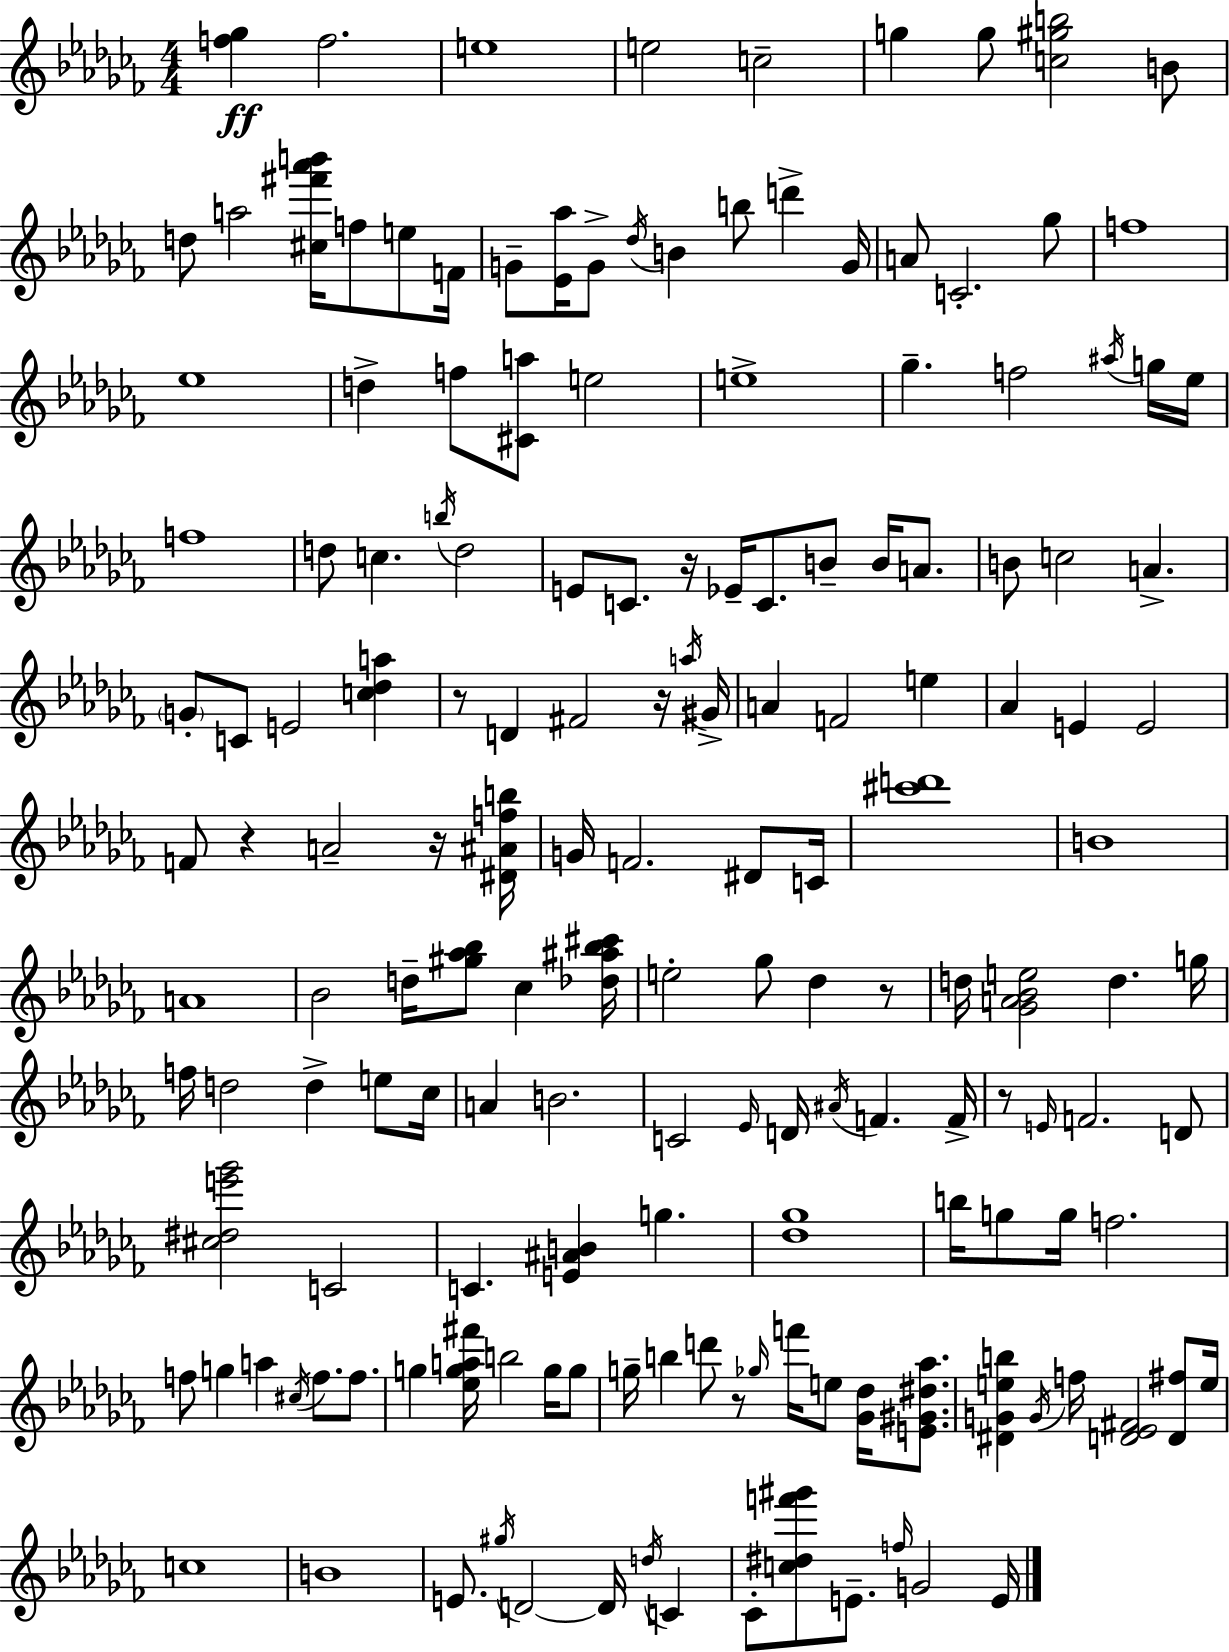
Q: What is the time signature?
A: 4/4